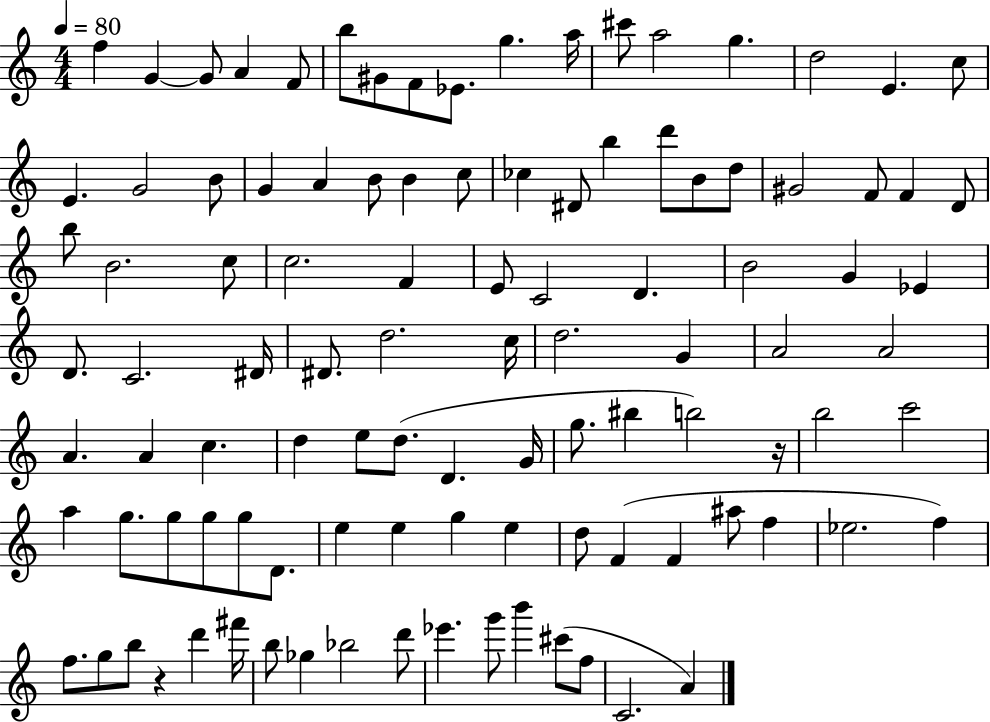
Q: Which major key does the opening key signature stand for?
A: C major